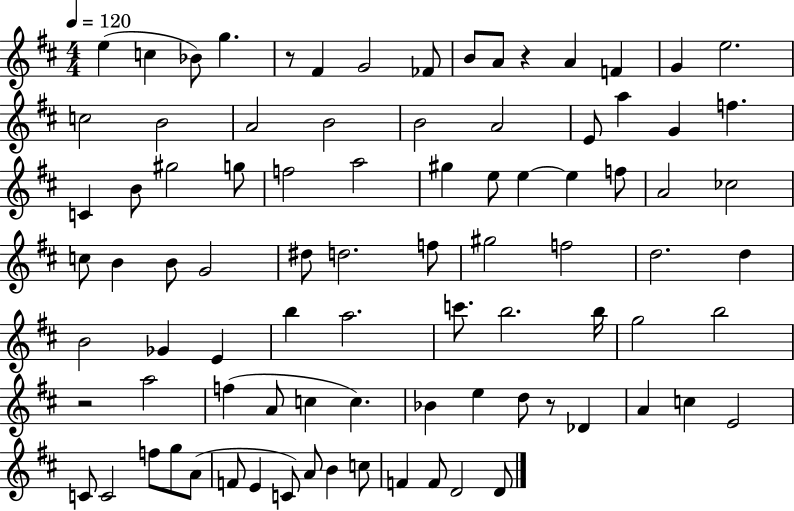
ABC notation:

X:1
T:
M:4/4
L:1/8
Q:1/4=120
K:D
(e2 =c2 _B) g3 | z F2 G4 _F | B A z2 A2 =F2 | G2 e6 |
=c4 B4 | A4 B4 | B4 A4 | E a2 G2 =f3 |
=C2 B ^g4 =g | =f4 a4 | ^g2 e e2- e2 =f | A4 _c4 |
=c B2 B G4 | ^d =d6 =f | ^g4 =f4 | d6 d2 |
B4 _G2 E2 | b2 a6 | =c'3/2 b6 b/2 | g4 b4 |
z4 a4 | (=f2 A =c2 =c3) | _B2 e2 d z _D2 | A2 =c2 E4 |
=C =C4 =f g (A | =F E2 =C) A B2 =c | =F2 =F D4 D |]